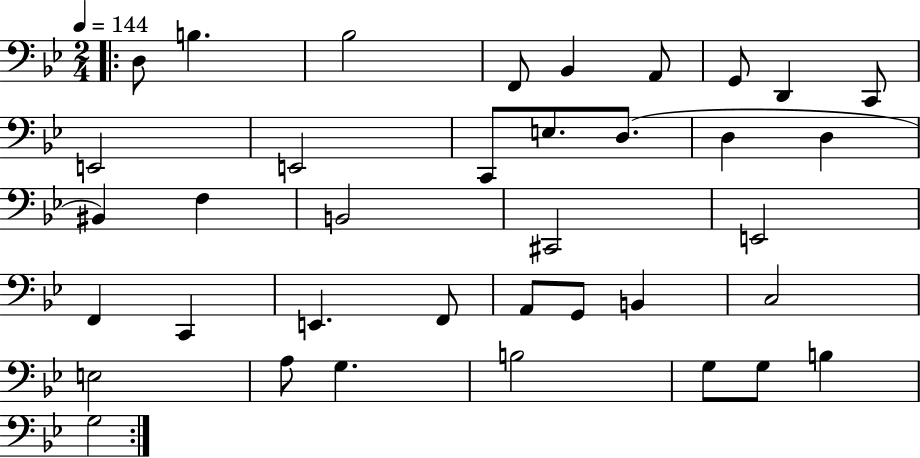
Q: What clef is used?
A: bass